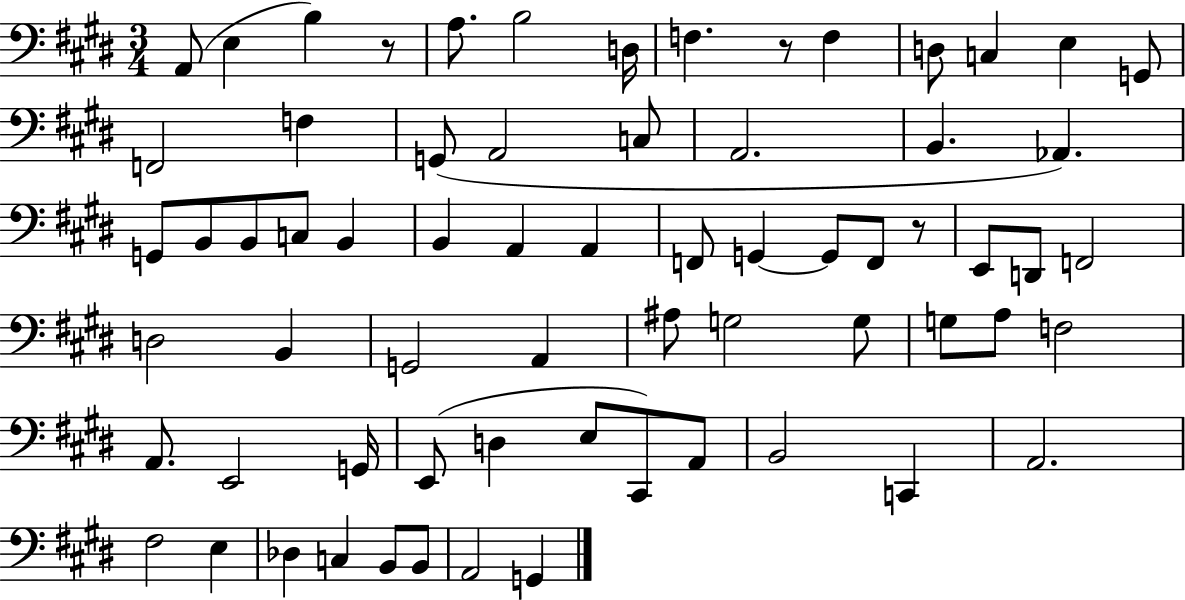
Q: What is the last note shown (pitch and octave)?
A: G2